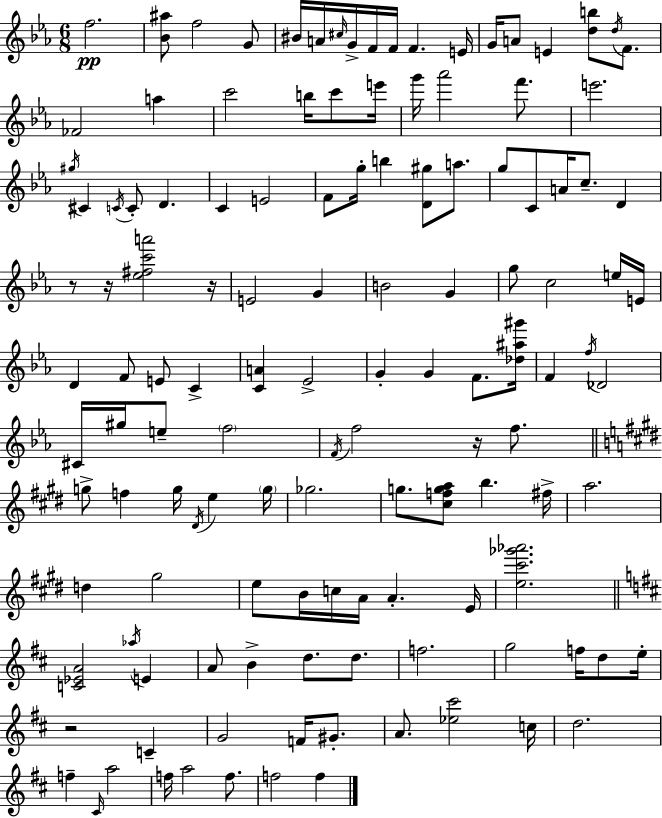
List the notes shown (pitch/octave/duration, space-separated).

F5/h. [Bb4,A#5]/e F5/h G4/e B#4/s A4/s {C#5/s} G4/s F4/s F4/s F4/q. E4/s G4/s A4/e E4/q [D5,B5]/e {D5/s} F4/e. Fb4/h A5/q C6/h B5/s C6/e E6/s G6/s Ab6/h F6/e. E6/h. {G#5/s} C#4/q {C4/s} C4/e D4/q. C4/q E4/h F4/e G5/s B5/q [D4,G#5]/e A5/e. G5/e C4/e A4/s C5/e. D4/q R/e R/s [Eb5,F#5,C6,A6]/h R/s E4/h G4/q B4/h G4/q G5/e C5/h E5/s E4/s D4/q F4/e E4/e C4/q [C4,A4]/q Eb4/h G4/q G4/q F4/e. [Db5,A#5,G#6]/s F4/q {F5/s} Db4/h C#4/s G#5/s E5/e F5/h {F4/s} F5/h R/s F5/e. G5/e F5/q G5/s {D#4/s} E5/q G5/s Gb5/h. G5/e. [C#5,F5,G5,A5]/e B5/q. F#5/s A5/h. D5/q G#5/h E5/e B4/s C5/s A4/s A4/q. E4/s [E5,C#6,Gb6,Ab6]/h. [C4,Eb4,A4]/h {Ab5/s} E4/q A4/e B4/q D5/e. D5/e. F5/h. G5/h F5/s D5/e E5/s R/h C4/q G4/h F4/s G#4/e. A4/e. [Eb5,C#6]/h C5/s D5/h. F5/q {C#4/s} A5/h F5/s A5/h F5/e. F5/h F5/q